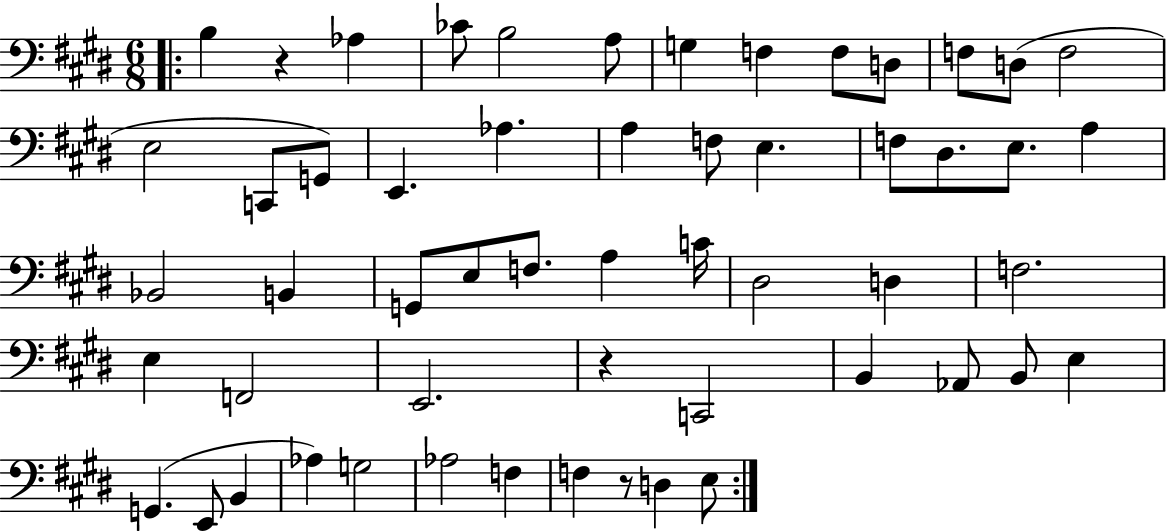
B3/q R/q Ab3/q Cb4/e B3/h A3/e G3/q F3/q F3/e D3/e F3/e D3/e F3/h E3/h C2/e G2/e E2/q. Ab3/q. A3/q F3/e E3/q. F3/e D#3/e. E3/e. A3/q Bb2/h B2/q G2/e E3/e F3/e. A3/q C4/s D#3/h D3/q F3/h. E3/q F2/h E2/h. R/q C2/h B2/q Ab2/e B2/e E3/q G2/q. E2/e B2/q Ab3/q G3/h Ab3/h F3/q F3/q R/e D3/q E3/e